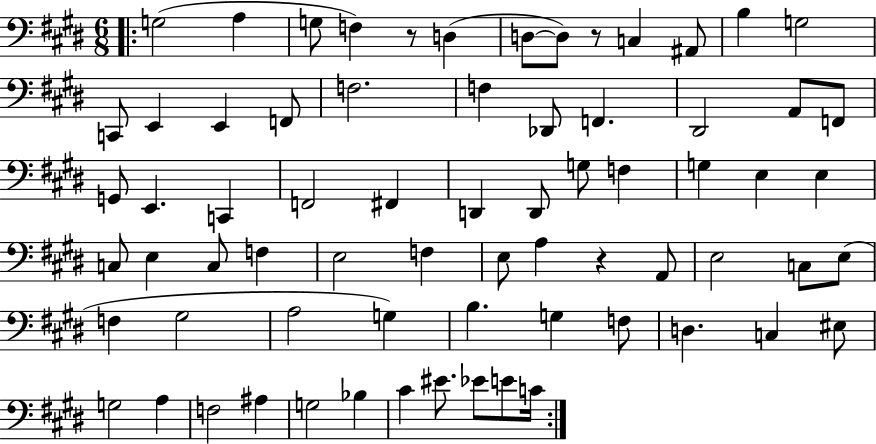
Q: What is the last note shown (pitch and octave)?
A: C4